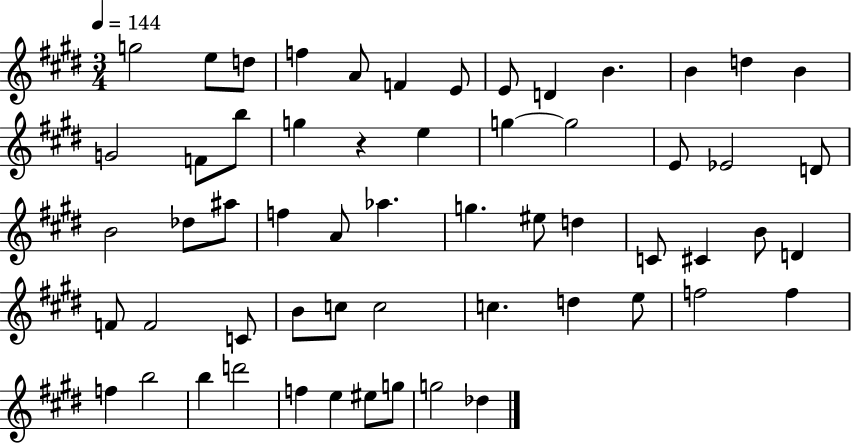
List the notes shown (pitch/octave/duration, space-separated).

G5/h E5/e D5/e F5/q A4/e F4/q E4/e E4/e D4/q B4/q. B4/q D5/q B4/q G4/h F4/e B5/e G5/q R/q E5/q G5/q G5/h E4/e Eb4/h D4/e B4/h Db5/e A#5/e F5/q A4/e Ab5/q. G5/q. E#5/e D5/q C4/e C#4/q B4/e D4/q F4/e F4/h C4/e B4/e C5/e C5/h C5/q. D5/q E5/e F5/h F5/q F5/q B5/h B5/q D6/h F5/q E5/q E#5/e G5/e G5/h Db5/q